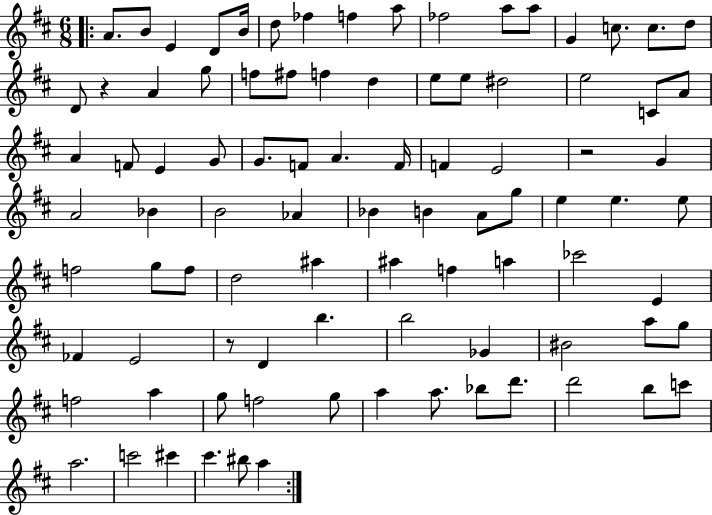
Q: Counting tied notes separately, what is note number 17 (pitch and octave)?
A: D4